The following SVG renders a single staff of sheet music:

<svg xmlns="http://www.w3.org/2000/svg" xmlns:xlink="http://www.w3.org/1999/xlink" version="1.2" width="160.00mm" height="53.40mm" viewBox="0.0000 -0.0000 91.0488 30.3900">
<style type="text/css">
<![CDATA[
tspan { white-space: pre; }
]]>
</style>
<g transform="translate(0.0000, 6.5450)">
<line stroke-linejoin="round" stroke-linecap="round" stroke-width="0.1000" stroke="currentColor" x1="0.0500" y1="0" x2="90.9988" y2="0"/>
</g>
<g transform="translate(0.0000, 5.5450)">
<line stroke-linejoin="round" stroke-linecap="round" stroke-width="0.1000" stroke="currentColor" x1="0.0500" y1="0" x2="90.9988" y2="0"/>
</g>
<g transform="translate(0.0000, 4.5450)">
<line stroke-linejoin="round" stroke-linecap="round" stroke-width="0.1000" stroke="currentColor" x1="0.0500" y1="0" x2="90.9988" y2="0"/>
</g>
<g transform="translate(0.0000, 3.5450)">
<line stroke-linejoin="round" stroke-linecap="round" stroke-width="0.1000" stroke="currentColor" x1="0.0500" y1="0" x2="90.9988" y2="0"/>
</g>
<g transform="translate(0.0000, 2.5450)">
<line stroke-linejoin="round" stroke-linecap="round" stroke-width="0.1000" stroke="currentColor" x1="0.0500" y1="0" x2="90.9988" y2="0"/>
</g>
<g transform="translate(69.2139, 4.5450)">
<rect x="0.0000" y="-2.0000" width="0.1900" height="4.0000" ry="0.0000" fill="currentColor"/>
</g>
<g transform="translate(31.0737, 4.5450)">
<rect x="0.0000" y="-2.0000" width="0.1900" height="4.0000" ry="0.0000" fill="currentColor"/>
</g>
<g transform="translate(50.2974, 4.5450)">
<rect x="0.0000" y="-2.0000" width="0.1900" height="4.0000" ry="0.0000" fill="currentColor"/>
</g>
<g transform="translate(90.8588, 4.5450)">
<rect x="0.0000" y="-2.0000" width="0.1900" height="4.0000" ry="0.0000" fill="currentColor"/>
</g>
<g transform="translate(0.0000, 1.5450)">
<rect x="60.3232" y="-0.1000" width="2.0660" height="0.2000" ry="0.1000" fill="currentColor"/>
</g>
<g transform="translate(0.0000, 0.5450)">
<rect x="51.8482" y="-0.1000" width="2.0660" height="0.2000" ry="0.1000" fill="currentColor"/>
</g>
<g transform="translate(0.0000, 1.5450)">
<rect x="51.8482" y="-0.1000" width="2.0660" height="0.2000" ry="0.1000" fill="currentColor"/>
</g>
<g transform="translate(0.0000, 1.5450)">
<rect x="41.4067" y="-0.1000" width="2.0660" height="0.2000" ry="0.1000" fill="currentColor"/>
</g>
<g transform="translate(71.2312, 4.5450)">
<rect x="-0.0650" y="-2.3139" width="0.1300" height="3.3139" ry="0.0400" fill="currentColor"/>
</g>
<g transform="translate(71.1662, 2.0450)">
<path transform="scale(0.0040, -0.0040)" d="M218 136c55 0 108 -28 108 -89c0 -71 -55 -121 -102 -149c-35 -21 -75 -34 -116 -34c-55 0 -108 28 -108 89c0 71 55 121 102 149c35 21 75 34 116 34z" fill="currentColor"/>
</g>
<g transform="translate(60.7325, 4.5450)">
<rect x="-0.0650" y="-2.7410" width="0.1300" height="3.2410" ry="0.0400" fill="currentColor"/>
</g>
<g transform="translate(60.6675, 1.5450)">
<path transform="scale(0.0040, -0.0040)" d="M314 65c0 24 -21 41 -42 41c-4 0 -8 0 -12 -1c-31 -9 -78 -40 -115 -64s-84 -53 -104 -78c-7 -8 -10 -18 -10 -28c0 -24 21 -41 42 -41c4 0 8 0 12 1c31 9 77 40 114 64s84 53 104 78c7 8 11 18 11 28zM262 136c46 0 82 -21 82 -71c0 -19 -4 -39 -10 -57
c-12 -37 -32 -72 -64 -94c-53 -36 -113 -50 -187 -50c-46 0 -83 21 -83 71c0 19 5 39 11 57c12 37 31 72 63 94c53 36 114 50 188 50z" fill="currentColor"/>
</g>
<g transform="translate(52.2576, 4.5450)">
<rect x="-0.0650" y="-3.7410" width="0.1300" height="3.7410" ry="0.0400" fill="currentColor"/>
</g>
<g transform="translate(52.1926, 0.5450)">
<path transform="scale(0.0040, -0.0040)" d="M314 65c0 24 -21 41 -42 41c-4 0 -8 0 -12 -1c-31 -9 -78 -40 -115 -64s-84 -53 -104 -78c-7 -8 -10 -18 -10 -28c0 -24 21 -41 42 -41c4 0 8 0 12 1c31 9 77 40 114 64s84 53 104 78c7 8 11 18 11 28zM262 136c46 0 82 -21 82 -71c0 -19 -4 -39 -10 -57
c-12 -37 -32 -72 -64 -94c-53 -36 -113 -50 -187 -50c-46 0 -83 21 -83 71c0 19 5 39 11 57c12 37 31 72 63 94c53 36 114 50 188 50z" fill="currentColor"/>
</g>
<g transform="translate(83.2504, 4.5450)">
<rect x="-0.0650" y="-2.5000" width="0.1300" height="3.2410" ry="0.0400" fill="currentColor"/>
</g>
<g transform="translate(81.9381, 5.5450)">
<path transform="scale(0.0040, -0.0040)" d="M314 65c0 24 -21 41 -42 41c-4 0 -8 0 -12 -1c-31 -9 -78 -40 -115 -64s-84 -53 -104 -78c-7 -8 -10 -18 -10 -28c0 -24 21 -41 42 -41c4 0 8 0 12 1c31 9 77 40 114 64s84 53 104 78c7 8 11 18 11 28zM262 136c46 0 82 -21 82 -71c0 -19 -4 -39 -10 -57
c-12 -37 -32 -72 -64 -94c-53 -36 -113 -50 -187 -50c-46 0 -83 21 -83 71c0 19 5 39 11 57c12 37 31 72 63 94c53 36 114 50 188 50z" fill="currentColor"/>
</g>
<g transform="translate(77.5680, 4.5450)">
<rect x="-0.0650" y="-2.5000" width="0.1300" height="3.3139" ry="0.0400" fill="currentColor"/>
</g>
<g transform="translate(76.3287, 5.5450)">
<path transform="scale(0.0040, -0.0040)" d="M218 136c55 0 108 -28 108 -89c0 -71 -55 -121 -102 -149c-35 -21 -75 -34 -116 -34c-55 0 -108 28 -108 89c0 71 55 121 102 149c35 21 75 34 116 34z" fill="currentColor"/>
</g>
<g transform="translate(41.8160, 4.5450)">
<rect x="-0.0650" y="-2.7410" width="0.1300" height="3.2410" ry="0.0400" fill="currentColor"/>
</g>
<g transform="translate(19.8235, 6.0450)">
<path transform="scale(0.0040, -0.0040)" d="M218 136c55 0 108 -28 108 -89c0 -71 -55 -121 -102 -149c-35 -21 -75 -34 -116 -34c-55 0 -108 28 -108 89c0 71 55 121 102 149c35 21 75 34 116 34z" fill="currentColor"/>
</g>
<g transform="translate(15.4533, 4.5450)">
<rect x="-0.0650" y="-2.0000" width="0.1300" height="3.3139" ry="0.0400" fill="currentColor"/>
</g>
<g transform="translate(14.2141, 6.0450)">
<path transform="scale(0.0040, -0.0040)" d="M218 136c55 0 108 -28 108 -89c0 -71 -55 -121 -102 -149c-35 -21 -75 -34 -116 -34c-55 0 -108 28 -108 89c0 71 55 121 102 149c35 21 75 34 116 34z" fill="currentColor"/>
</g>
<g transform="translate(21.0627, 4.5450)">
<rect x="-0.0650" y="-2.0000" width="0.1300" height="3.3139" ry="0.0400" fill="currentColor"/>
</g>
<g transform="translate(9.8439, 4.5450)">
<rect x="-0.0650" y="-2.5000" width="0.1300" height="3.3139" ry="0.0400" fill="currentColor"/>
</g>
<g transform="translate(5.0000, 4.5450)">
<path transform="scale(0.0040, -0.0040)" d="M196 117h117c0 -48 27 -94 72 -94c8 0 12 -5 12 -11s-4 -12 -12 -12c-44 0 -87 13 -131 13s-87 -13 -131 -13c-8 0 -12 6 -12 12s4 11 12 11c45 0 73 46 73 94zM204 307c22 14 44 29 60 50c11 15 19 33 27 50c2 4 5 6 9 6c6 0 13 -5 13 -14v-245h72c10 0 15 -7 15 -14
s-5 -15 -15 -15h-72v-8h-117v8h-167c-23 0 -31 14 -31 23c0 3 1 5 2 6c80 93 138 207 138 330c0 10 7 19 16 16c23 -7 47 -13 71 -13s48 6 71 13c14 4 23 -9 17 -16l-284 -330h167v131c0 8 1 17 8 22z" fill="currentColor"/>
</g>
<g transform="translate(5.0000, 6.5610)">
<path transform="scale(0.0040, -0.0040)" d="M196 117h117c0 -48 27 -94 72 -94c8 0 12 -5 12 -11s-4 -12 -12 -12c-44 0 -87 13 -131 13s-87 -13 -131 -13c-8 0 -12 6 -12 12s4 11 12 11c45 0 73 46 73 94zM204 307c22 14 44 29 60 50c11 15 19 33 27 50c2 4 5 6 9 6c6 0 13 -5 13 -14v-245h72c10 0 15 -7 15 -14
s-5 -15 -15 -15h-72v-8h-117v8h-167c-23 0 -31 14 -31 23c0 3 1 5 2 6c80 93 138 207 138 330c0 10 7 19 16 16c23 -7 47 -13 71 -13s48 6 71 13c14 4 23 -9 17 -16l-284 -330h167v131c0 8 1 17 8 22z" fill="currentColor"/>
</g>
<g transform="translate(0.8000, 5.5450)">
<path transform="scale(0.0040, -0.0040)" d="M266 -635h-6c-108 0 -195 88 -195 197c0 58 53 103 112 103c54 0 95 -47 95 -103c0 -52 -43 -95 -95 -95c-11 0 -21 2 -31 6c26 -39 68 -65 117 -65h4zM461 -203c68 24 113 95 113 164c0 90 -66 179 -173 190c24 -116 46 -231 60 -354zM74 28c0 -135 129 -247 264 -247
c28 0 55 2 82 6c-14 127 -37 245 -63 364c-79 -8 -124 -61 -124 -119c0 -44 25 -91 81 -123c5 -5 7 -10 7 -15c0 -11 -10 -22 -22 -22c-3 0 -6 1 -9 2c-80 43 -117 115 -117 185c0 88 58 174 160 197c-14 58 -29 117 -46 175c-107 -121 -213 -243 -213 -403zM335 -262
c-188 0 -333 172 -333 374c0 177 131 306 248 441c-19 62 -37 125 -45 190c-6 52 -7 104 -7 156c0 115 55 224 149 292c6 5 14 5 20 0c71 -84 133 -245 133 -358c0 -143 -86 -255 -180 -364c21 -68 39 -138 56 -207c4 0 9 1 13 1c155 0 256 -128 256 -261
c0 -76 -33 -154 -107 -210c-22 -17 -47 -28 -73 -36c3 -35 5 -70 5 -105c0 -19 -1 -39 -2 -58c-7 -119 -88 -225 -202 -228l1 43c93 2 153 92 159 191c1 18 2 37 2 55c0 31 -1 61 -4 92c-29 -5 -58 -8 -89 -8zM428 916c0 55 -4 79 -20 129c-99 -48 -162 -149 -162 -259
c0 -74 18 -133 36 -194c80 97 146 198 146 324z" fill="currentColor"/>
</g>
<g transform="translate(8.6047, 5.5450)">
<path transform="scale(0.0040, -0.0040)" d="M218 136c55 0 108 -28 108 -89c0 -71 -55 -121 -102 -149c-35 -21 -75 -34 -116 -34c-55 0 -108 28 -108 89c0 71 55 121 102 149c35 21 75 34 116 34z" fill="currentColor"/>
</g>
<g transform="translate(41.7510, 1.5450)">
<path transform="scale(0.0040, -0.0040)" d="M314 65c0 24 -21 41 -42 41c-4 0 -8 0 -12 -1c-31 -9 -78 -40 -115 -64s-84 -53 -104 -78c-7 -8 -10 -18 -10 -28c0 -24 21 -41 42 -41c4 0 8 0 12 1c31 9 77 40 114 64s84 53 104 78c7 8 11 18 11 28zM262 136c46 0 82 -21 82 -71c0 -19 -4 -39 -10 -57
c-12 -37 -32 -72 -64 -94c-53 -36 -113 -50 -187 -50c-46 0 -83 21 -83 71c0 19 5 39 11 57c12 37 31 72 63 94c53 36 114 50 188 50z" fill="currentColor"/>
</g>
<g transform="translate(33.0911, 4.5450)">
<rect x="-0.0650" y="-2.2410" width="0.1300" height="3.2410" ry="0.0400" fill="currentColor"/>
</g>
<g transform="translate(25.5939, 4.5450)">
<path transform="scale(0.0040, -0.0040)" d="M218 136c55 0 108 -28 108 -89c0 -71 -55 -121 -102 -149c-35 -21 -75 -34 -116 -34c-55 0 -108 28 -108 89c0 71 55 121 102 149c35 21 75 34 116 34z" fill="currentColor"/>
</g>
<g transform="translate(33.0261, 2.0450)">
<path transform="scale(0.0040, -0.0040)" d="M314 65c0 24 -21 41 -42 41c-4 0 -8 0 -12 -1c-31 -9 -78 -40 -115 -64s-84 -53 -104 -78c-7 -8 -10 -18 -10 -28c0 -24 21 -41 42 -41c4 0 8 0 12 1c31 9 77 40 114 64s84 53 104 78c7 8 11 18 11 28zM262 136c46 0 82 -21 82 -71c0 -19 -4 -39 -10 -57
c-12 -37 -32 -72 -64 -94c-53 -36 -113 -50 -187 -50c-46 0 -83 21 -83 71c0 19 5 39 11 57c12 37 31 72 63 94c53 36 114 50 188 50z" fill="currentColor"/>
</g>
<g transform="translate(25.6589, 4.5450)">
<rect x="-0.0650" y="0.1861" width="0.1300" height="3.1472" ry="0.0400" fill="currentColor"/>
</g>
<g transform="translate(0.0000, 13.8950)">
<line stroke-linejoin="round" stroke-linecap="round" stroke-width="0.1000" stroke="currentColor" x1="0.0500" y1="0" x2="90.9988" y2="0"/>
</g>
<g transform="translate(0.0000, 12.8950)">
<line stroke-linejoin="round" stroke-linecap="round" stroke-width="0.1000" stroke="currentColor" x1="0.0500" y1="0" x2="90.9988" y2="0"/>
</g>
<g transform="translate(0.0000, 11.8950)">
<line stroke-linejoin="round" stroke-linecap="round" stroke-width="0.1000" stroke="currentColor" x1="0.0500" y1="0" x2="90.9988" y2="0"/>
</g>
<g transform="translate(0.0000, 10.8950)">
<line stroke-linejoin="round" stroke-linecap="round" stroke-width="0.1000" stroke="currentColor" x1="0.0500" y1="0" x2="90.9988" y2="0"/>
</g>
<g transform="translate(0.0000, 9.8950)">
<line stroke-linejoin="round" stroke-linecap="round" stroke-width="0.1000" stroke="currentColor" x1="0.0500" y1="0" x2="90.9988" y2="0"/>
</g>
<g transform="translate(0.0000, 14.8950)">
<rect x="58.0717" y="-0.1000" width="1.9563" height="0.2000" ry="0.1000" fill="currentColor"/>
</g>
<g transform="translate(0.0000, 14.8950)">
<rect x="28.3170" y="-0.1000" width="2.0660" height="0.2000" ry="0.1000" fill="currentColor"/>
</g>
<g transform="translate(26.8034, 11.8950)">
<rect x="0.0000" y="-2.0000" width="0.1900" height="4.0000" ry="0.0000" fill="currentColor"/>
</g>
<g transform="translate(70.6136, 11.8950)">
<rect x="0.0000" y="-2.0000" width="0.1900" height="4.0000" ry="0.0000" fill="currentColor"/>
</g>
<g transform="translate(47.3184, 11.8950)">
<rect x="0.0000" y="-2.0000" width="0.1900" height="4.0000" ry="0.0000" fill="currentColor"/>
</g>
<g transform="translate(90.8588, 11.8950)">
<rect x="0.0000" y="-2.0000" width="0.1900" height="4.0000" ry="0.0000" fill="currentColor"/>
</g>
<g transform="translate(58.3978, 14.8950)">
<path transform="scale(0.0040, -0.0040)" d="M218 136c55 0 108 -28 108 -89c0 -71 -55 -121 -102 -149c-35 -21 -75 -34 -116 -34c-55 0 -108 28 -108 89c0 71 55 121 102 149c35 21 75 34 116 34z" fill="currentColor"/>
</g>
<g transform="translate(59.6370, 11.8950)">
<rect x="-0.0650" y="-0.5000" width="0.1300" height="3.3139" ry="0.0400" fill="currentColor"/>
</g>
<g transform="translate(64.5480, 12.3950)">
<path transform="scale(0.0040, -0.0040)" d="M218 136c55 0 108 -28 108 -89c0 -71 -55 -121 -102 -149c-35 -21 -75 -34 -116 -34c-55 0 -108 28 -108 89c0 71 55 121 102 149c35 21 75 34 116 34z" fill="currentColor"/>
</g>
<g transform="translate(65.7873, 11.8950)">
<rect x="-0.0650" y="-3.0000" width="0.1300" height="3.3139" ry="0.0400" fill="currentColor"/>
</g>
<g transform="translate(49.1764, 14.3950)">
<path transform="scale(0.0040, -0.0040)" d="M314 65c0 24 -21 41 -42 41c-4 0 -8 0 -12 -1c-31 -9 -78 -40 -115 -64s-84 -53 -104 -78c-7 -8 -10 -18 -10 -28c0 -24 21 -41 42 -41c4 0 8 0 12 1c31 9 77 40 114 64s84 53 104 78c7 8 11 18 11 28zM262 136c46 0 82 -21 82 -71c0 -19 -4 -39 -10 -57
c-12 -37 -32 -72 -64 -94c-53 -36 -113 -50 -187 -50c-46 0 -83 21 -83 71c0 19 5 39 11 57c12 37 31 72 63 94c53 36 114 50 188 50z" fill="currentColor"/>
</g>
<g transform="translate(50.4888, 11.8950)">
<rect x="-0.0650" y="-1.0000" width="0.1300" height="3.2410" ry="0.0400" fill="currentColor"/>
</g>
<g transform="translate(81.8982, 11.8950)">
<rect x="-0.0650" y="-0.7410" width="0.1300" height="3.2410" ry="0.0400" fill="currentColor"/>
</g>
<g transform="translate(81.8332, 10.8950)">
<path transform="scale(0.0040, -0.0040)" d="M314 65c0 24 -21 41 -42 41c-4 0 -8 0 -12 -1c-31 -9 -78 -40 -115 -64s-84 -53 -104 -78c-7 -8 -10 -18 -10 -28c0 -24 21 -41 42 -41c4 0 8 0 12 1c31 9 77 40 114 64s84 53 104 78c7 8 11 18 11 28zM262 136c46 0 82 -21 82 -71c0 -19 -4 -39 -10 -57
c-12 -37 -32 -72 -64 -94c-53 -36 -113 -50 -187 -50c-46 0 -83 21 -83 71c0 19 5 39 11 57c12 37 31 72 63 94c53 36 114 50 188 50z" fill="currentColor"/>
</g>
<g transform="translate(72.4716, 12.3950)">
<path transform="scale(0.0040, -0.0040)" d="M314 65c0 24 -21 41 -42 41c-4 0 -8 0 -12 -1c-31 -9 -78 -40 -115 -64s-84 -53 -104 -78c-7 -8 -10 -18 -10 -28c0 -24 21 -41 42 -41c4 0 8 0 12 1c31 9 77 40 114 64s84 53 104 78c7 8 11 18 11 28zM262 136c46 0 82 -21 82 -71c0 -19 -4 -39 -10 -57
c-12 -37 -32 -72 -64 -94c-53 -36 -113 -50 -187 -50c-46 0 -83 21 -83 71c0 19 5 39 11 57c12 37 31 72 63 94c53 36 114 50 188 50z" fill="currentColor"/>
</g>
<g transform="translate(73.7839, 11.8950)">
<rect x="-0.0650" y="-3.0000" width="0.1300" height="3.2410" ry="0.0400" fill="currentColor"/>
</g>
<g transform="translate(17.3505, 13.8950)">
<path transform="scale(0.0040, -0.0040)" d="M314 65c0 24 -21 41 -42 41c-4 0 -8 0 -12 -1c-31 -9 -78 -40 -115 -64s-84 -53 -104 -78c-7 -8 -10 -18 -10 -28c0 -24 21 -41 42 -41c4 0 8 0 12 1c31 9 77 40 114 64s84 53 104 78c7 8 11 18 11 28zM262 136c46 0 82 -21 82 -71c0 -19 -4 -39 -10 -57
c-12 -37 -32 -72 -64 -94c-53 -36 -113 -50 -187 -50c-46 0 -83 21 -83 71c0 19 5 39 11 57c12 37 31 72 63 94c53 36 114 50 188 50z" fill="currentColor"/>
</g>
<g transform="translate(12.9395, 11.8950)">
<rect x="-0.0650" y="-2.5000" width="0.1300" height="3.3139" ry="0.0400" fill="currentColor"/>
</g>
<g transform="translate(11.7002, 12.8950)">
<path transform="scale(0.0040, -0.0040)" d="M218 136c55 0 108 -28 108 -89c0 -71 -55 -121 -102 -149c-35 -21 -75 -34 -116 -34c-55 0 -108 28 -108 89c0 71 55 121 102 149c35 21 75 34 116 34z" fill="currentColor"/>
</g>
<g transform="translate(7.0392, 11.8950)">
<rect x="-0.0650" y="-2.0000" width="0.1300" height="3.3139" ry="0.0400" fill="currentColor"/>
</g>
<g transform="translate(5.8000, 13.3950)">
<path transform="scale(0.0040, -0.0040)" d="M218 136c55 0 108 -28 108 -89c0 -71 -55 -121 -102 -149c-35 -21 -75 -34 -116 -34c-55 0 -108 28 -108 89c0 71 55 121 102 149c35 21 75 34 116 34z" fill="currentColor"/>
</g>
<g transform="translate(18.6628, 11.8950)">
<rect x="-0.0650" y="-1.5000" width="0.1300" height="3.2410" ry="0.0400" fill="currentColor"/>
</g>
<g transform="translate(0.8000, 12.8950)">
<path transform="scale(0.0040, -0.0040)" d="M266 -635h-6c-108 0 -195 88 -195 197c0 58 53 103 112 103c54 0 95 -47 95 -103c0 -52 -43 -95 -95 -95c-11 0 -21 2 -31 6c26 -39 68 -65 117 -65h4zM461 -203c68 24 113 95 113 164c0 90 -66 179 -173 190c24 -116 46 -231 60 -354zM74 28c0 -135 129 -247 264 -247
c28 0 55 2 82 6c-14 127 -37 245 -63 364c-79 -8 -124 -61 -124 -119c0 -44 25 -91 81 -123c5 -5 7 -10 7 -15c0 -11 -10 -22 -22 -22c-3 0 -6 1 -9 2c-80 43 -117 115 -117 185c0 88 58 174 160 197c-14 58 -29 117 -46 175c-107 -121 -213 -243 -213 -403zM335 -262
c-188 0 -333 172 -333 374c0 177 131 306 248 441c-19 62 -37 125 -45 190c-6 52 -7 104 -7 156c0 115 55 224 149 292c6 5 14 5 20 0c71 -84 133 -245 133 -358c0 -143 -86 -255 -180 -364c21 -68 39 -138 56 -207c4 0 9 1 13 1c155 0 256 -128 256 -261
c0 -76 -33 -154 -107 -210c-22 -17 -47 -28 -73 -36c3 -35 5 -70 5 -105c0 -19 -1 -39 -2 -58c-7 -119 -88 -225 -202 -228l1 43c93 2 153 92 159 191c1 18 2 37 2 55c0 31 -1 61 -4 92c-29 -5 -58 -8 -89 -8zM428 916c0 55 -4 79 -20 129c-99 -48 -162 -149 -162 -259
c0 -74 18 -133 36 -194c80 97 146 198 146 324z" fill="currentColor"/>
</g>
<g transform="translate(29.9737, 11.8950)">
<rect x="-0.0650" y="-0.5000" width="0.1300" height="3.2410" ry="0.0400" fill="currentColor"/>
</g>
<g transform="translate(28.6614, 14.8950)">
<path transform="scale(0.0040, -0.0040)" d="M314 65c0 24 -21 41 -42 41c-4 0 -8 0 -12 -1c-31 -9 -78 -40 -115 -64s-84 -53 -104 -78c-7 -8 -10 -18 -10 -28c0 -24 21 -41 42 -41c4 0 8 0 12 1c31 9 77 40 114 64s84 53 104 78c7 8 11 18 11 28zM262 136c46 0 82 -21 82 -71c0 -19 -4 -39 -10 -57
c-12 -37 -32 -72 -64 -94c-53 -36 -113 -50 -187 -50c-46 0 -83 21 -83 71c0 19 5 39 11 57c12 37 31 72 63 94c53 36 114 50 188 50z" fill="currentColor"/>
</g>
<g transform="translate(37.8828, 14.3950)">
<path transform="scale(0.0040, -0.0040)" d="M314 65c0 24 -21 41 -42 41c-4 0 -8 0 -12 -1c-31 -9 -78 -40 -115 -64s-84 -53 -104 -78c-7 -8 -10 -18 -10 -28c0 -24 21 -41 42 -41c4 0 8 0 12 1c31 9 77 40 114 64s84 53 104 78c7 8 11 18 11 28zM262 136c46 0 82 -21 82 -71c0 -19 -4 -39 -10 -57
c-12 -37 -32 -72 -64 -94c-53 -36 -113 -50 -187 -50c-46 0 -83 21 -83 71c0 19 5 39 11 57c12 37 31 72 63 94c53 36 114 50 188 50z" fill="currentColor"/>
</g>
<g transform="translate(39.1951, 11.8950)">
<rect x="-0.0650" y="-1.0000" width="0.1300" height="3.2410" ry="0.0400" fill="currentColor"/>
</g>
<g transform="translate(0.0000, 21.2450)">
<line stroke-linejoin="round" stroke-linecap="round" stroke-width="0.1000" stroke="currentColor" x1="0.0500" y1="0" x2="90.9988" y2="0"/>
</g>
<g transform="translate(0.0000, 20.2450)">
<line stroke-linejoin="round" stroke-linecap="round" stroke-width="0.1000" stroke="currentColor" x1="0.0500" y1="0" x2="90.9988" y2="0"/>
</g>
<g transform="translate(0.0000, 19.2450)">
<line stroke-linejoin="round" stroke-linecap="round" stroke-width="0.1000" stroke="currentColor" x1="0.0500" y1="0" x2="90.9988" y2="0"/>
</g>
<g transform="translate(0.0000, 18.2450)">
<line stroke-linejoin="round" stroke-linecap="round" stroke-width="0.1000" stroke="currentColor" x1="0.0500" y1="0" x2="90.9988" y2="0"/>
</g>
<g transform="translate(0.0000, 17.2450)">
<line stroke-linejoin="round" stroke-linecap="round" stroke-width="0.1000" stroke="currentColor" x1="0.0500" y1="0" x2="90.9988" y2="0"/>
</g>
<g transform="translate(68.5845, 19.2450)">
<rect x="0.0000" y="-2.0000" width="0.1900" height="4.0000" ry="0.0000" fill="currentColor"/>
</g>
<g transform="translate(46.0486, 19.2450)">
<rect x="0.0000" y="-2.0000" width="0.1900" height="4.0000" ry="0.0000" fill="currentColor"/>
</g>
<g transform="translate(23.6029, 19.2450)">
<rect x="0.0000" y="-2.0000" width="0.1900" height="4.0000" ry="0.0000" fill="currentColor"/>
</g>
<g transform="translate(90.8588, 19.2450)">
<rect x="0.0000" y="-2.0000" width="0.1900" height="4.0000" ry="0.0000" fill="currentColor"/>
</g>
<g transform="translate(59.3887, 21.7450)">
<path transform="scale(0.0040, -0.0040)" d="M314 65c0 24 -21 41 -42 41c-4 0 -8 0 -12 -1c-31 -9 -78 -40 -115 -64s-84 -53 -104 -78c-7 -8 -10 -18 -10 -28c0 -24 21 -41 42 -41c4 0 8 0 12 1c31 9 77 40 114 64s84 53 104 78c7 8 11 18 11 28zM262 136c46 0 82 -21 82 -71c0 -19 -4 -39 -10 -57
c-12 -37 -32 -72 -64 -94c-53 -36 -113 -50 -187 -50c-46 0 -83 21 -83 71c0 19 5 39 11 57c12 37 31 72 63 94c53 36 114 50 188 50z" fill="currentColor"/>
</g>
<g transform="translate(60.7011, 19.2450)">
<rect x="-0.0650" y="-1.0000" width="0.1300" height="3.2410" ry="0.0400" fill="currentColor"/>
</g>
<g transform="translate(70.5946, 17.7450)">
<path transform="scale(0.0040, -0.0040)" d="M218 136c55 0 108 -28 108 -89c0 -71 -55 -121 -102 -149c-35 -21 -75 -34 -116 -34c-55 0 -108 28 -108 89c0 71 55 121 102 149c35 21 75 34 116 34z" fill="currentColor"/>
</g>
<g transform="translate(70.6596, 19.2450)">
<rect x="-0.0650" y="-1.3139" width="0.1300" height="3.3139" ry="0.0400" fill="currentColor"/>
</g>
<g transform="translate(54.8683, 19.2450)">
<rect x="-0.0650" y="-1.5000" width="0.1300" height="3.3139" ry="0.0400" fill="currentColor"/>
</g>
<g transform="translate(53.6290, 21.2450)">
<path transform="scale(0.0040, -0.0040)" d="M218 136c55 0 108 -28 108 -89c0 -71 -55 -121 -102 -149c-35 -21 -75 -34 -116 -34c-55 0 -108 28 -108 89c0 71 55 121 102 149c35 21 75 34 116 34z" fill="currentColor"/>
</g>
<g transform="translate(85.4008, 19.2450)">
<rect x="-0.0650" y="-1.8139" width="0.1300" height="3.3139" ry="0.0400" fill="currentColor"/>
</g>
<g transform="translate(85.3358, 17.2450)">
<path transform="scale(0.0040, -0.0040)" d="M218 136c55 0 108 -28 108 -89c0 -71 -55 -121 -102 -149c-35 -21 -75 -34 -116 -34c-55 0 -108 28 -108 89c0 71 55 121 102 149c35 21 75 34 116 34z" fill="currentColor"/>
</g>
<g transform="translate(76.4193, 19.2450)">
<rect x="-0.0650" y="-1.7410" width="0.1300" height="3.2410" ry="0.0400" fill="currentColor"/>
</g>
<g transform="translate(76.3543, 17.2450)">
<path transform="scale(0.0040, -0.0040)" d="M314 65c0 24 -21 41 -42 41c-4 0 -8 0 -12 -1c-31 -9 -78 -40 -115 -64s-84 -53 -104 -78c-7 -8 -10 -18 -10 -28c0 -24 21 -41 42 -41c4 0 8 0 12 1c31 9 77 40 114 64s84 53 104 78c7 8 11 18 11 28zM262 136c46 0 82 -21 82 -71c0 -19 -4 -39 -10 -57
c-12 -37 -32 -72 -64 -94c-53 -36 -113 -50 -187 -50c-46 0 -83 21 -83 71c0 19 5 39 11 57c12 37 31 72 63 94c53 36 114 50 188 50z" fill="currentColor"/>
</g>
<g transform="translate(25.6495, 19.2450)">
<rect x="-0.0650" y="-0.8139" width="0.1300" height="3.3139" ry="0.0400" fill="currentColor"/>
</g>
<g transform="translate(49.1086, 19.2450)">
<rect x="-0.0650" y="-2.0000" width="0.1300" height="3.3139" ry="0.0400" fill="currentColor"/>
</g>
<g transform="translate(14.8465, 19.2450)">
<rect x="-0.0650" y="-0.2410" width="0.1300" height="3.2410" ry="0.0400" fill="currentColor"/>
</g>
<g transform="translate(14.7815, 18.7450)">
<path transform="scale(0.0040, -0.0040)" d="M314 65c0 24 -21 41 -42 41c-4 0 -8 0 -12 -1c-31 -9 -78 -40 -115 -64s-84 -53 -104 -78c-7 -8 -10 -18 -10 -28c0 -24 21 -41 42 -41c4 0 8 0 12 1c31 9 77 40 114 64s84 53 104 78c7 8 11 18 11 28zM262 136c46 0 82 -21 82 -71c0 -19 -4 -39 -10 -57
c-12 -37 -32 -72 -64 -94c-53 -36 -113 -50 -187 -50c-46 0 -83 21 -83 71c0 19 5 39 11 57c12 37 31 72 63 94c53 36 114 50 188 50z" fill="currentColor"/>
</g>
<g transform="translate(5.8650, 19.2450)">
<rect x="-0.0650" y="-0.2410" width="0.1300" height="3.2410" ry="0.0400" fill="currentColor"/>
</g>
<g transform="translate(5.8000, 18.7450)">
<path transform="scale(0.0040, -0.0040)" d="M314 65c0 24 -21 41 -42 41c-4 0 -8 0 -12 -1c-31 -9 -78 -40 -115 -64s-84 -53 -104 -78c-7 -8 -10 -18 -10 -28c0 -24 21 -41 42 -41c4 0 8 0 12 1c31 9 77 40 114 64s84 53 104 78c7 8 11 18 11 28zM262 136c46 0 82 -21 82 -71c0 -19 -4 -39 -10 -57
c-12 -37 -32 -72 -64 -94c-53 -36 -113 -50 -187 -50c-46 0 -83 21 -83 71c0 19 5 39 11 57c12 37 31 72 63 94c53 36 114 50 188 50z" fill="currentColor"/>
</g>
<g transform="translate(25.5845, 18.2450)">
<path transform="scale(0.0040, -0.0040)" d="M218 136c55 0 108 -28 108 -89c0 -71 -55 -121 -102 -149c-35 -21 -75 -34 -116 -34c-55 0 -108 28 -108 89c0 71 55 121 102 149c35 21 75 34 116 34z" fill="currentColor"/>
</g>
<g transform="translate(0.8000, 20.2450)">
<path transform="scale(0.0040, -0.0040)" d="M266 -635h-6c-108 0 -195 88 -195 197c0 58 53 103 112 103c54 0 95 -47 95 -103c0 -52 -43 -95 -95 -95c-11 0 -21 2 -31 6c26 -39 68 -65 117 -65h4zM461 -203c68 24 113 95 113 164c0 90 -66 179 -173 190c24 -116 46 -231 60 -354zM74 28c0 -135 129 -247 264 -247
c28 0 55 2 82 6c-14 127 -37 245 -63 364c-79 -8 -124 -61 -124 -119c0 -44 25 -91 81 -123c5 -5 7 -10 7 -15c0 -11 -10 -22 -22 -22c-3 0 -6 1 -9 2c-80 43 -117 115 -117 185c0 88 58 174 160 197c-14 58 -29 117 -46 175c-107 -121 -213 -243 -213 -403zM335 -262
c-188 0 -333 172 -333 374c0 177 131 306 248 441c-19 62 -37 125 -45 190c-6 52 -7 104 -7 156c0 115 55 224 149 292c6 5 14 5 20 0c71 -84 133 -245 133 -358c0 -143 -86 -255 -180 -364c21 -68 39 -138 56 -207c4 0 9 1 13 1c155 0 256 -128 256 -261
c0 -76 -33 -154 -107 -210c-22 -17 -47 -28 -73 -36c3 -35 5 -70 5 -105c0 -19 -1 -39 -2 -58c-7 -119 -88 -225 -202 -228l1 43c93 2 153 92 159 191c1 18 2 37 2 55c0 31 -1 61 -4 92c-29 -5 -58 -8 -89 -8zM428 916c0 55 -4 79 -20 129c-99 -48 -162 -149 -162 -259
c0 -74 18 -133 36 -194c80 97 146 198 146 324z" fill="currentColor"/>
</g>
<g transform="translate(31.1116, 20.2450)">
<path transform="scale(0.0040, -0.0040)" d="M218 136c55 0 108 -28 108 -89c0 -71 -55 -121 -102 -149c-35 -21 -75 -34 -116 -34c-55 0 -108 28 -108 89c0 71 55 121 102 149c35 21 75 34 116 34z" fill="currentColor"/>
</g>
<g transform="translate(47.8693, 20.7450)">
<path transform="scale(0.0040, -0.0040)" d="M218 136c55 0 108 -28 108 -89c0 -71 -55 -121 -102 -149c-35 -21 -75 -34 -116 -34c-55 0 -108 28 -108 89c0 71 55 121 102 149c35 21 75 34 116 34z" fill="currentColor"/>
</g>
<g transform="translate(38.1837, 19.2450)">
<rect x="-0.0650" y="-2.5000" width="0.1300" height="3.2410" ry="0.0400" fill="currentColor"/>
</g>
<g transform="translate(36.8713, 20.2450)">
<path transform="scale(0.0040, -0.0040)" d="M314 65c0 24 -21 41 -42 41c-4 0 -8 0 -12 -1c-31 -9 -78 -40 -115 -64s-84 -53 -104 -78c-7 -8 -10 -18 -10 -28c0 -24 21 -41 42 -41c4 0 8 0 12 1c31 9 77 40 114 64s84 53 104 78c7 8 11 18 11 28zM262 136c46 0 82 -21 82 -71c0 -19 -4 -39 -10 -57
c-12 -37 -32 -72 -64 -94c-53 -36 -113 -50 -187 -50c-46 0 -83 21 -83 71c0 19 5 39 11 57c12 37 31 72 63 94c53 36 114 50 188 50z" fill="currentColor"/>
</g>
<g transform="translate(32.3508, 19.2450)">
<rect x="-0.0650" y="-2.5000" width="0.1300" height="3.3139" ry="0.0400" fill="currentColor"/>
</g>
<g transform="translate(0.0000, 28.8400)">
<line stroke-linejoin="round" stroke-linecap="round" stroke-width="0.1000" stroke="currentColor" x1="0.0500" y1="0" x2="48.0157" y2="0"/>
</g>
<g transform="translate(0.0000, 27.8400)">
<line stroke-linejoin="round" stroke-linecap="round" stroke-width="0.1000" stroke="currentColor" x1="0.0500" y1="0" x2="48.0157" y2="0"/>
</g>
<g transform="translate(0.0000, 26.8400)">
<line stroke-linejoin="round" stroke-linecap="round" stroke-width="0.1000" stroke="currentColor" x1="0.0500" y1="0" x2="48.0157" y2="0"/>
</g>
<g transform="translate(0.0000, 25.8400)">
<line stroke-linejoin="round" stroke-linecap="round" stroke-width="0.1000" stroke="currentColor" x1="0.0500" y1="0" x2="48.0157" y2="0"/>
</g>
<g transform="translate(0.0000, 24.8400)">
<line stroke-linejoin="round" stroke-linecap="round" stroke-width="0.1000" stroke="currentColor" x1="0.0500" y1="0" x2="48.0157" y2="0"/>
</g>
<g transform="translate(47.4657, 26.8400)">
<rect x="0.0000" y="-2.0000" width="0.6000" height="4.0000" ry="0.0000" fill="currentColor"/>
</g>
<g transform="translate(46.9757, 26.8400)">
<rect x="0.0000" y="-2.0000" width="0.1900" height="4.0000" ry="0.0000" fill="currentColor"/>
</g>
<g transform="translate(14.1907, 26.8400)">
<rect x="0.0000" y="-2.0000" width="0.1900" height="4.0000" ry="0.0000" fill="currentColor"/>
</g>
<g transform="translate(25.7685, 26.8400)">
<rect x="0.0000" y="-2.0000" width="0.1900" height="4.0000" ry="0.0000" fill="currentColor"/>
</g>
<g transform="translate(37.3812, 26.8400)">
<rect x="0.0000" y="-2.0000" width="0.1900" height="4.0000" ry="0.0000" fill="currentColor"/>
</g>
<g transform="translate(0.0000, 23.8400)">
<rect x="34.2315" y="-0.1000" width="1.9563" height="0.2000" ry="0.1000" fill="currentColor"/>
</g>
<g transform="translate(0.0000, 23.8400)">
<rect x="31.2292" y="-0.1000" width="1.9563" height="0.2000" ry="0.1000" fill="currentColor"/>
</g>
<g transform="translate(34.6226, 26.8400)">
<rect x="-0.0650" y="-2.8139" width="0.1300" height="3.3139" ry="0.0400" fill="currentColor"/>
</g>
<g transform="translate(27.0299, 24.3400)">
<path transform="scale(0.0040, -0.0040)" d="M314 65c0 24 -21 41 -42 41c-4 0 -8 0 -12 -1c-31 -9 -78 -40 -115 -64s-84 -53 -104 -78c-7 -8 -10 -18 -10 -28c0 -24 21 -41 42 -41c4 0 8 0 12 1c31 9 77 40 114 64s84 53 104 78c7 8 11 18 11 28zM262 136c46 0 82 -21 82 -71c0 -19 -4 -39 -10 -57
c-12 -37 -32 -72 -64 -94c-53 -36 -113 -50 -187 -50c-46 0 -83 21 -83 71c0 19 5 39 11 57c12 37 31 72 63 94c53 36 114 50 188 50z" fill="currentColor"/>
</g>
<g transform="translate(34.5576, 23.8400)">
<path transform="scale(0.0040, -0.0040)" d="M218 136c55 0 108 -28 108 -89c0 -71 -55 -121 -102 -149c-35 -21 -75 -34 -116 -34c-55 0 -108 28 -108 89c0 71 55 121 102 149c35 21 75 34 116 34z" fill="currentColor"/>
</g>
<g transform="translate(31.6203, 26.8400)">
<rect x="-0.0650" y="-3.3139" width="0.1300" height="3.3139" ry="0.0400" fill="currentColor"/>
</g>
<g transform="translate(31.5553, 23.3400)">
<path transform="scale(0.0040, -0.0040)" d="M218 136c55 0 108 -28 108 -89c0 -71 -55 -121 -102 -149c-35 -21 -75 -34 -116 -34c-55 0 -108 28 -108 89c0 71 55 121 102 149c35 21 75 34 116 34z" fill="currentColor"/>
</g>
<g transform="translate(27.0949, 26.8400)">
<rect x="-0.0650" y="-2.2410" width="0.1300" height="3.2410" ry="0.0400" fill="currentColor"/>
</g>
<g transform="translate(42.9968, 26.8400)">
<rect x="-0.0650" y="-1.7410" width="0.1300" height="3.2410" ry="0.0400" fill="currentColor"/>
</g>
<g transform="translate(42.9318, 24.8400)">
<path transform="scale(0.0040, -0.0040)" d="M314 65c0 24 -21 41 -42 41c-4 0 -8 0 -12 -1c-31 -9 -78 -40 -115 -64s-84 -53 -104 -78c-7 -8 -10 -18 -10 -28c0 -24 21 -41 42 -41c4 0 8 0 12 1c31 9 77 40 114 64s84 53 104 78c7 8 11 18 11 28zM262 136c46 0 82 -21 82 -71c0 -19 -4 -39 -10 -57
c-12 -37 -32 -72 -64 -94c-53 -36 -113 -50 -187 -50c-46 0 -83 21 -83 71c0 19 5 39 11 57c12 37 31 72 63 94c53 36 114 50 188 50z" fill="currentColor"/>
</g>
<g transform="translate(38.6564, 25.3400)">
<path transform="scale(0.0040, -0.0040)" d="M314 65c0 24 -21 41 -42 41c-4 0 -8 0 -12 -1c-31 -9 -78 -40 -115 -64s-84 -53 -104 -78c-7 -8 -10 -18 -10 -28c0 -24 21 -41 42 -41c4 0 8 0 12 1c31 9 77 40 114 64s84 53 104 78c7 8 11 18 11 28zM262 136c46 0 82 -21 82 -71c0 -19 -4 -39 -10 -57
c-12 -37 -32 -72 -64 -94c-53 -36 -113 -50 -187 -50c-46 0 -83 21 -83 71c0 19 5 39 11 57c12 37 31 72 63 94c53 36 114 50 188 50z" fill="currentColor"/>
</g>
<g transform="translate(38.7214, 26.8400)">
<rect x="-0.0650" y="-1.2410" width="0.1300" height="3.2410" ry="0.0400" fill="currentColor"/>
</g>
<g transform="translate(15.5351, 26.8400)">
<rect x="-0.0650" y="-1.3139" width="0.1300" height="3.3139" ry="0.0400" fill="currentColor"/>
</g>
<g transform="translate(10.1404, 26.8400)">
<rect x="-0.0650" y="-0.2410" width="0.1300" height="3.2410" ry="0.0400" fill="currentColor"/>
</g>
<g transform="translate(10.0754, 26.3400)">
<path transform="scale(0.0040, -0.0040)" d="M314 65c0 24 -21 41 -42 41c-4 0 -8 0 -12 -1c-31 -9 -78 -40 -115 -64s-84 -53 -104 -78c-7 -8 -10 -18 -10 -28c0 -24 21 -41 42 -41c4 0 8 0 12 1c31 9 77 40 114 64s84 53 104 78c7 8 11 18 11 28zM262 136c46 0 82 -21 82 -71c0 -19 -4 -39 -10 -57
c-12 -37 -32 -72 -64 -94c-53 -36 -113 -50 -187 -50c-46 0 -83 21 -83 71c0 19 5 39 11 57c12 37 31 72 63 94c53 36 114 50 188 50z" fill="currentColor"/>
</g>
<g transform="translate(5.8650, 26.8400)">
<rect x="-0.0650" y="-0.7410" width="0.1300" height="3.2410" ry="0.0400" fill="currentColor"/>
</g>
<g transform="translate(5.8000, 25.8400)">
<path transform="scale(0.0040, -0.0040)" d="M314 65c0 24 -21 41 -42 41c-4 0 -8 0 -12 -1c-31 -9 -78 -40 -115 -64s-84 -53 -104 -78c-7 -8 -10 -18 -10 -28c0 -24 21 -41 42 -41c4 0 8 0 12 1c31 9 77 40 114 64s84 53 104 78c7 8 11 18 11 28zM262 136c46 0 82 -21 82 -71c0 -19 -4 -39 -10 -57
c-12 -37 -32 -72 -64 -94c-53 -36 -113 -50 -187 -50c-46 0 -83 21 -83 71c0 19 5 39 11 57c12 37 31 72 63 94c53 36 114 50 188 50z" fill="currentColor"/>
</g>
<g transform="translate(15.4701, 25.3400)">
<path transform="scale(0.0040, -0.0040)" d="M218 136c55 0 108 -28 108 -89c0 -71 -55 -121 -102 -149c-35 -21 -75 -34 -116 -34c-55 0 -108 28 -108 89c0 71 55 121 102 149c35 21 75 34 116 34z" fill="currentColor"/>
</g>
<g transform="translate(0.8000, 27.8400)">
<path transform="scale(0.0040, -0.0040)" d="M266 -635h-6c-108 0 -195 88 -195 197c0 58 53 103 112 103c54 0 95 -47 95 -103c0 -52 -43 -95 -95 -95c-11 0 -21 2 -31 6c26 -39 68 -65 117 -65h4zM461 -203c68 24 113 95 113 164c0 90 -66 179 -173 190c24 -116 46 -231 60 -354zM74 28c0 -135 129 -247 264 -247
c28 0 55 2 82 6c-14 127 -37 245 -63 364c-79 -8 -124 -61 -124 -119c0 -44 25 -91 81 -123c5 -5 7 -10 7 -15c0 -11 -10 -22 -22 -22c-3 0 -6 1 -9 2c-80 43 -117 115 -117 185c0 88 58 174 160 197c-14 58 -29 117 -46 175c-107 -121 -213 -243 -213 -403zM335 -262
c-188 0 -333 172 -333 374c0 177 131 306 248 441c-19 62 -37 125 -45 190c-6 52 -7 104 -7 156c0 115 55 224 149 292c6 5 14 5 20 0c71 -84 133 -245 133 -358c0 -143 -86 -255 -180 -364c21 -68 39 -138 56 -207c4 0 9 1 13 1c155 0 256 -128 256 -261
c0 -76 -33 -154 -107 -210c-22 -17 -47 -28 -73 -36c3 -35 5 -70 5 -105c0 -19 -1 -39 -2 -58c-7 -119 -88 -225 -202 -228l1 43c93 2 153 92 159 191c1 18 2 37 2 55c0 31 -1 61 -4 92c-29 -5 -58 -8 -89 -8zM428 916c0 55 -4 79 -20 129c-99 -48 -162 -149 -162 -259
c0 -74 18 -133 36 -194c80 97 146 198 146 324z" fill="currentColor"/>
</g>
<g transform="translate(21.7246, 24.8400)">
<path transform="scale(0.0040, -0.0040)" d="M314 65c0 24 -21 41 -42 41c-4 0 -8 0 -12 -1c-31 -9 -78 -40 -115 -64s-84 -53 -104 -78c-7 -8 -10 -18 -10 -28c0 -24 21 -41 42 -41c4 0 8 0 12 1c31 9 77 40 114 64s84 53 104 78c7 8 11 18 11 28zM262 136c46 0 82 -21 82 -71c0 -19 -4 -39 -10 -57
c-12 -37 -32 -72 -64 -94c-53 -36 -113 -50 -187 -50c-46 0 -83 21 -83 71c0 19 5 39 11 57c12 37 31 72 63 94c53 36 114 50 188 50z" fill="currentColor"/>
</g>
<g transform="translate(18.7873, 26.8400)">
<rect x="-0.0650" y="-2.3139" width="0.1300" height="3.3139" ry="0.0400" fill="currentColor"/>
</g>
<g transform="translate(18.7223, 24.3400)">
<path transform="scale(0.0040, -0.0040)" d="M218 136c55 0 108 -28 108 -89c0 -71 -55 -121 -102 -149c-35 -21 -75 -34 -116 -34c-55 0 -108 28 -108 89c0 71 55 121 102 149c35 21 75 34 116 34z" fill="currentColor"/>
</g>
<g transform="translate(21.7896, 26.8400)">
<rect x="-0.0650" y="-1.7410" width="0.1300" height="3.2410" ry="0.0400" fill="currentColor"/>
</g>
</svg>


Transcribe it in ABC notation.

X:1
T:
M:4/4
L:1/8
K:C
G2 F2 F2 B2 | g4 a4 | c'4 a4 | g2 G2 G4 |
F2 G2 E4 | C4 D4 | D4 C2 A2 | A4 d4 |
c4 c4 | d2 G2 G4 | F2 E2 D4 | e2 f4 f2 |
d4 c4 | e2 g2 f4 | g4 b2 a2 | e4 f4 |]